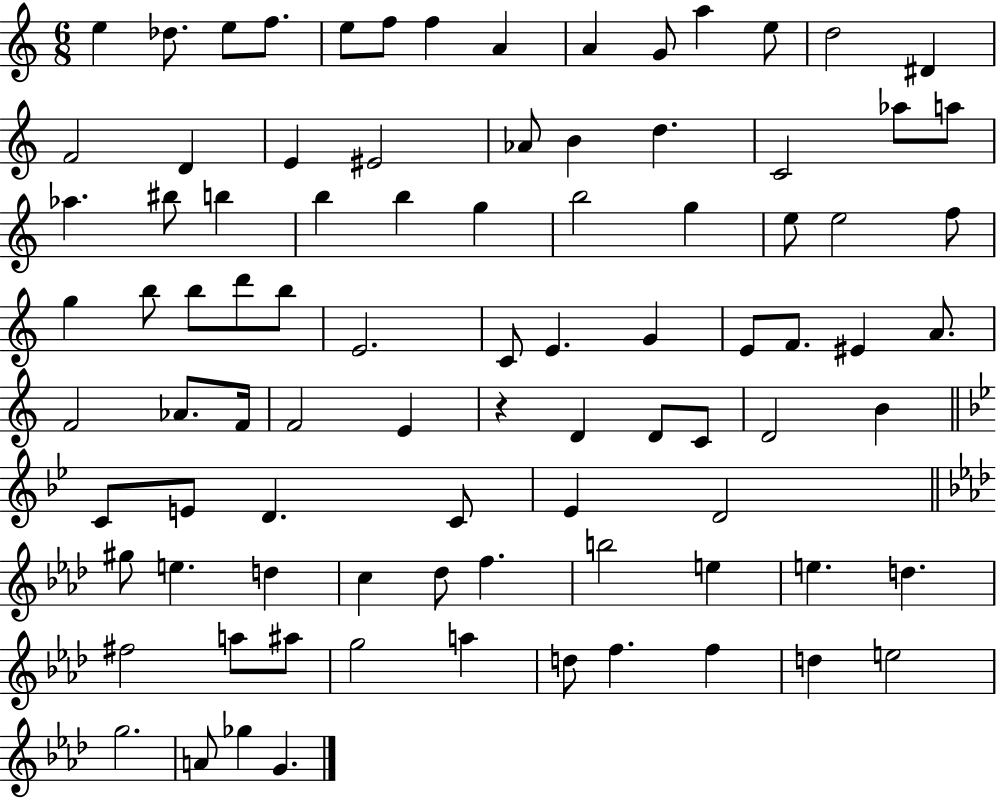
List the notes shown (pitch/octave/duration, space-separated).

E5/q Db5/e. E5/e F5/e. E5/e F5/e F5/q A4/q A4/q G4/e A5/q E5/e D5/h D#4/q F4/h D4/q E4/q E#4/h Ab4/e B4/q D5/q. C4/h Ab5/e A5/e Ab5/q. B#5/e B5/q B5/q B5/q G5/q B5/h G5/q E5/e E5/h F5/e G5/q B5/e B5/e D6/e B5/e E4/h. C4/e E4/q. G4/q E4/e F4/e. E#4/q A4/e. F4/h Ab4/e. F4/s F4/h E4/q R/q D4/q D4/e C4/e D4/h B4/q C4/e E4/e D4/q. C4/e Eb4/q D4/h G#5/e E5/q. D5/q C5/q Db5/e F5/q. B5/h E5/q E5/q. D5/q. F#5/h A5/e A#5/e G5/h A5/q D5/e F5/q. F5/q D5/q E5/h G5/h. A4/e Gb5/q G4/q.